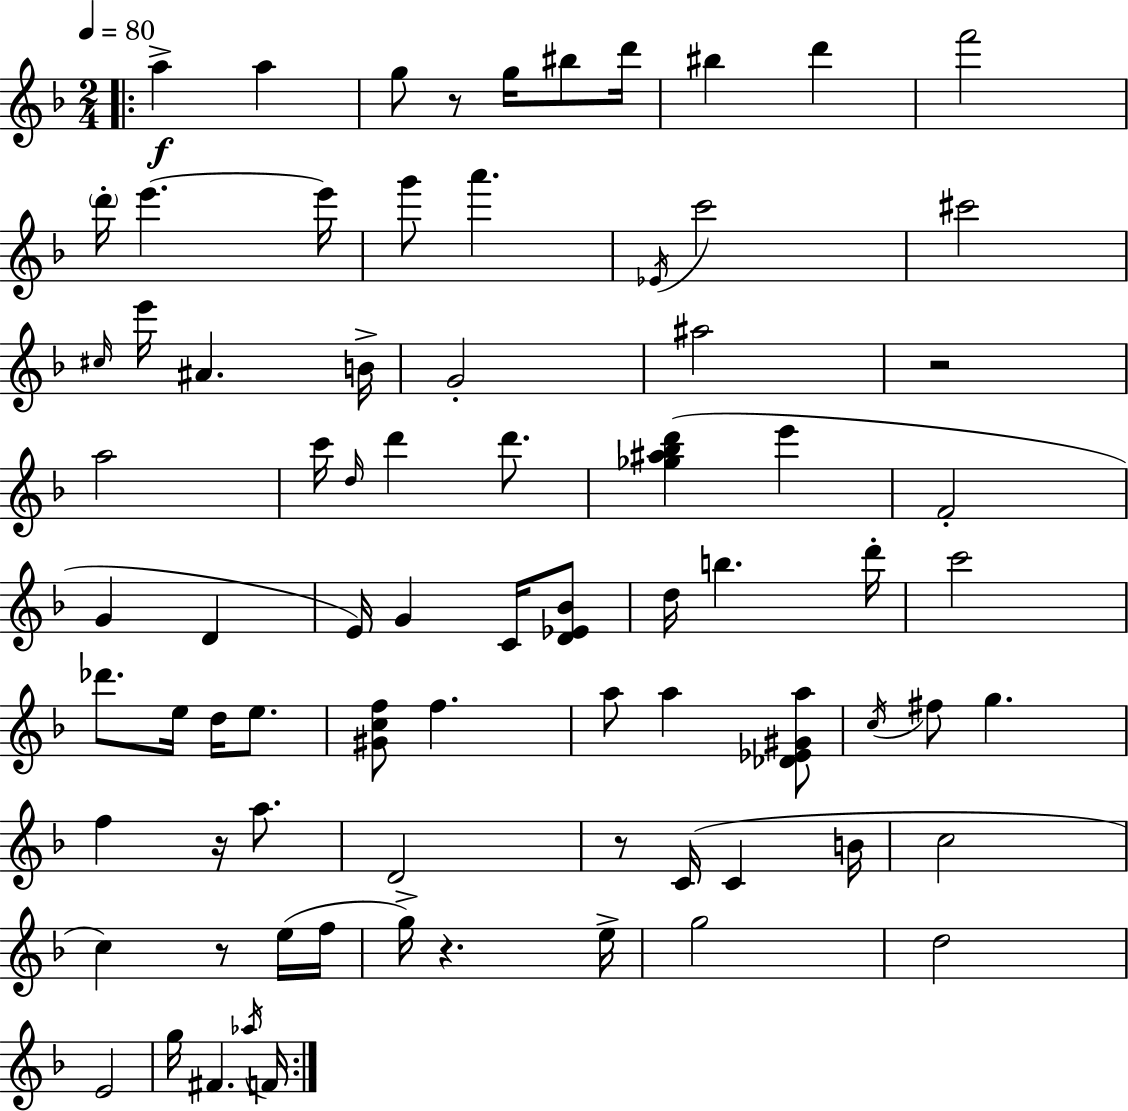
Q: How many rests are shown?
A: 6